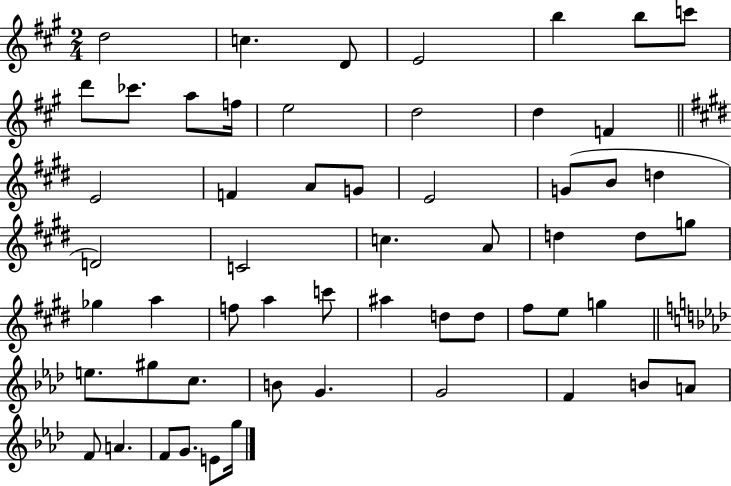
D5/h C5/q. D4/e E4/h B5/q B5/e C6/e D6/e Cb6/e. A5/e F5/s E5/h D5/h D5/q F4/q E4/h F4/q A4/e G4/e E4/h G4/e B4/e D5/q D4/h C4/h C5/q. A4/e D5/q D5/e G5/e Gb5/q A5/q F5/e A5/q C6/e A#5/q D5/e D5/e F#5/e E5/e G5/q E5/e. G#5/e C5/e. B4/e G4/q. G4/h F4/q B4/e A4/e F4/e A4/q. F4/e G4/e. E4/e G5/s